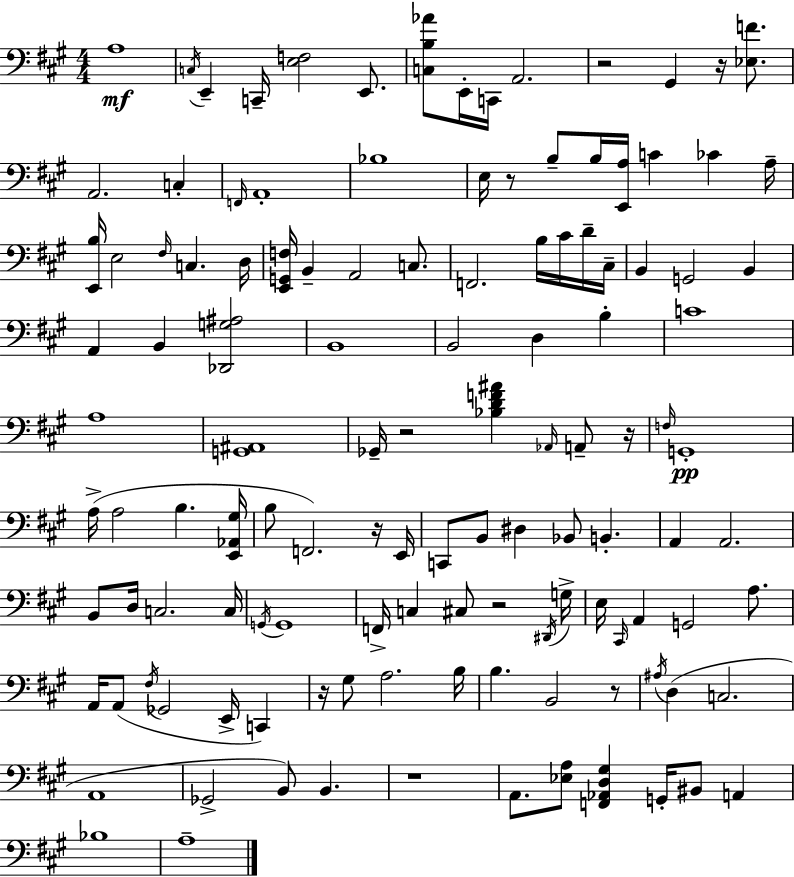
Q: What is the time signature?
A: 4/4